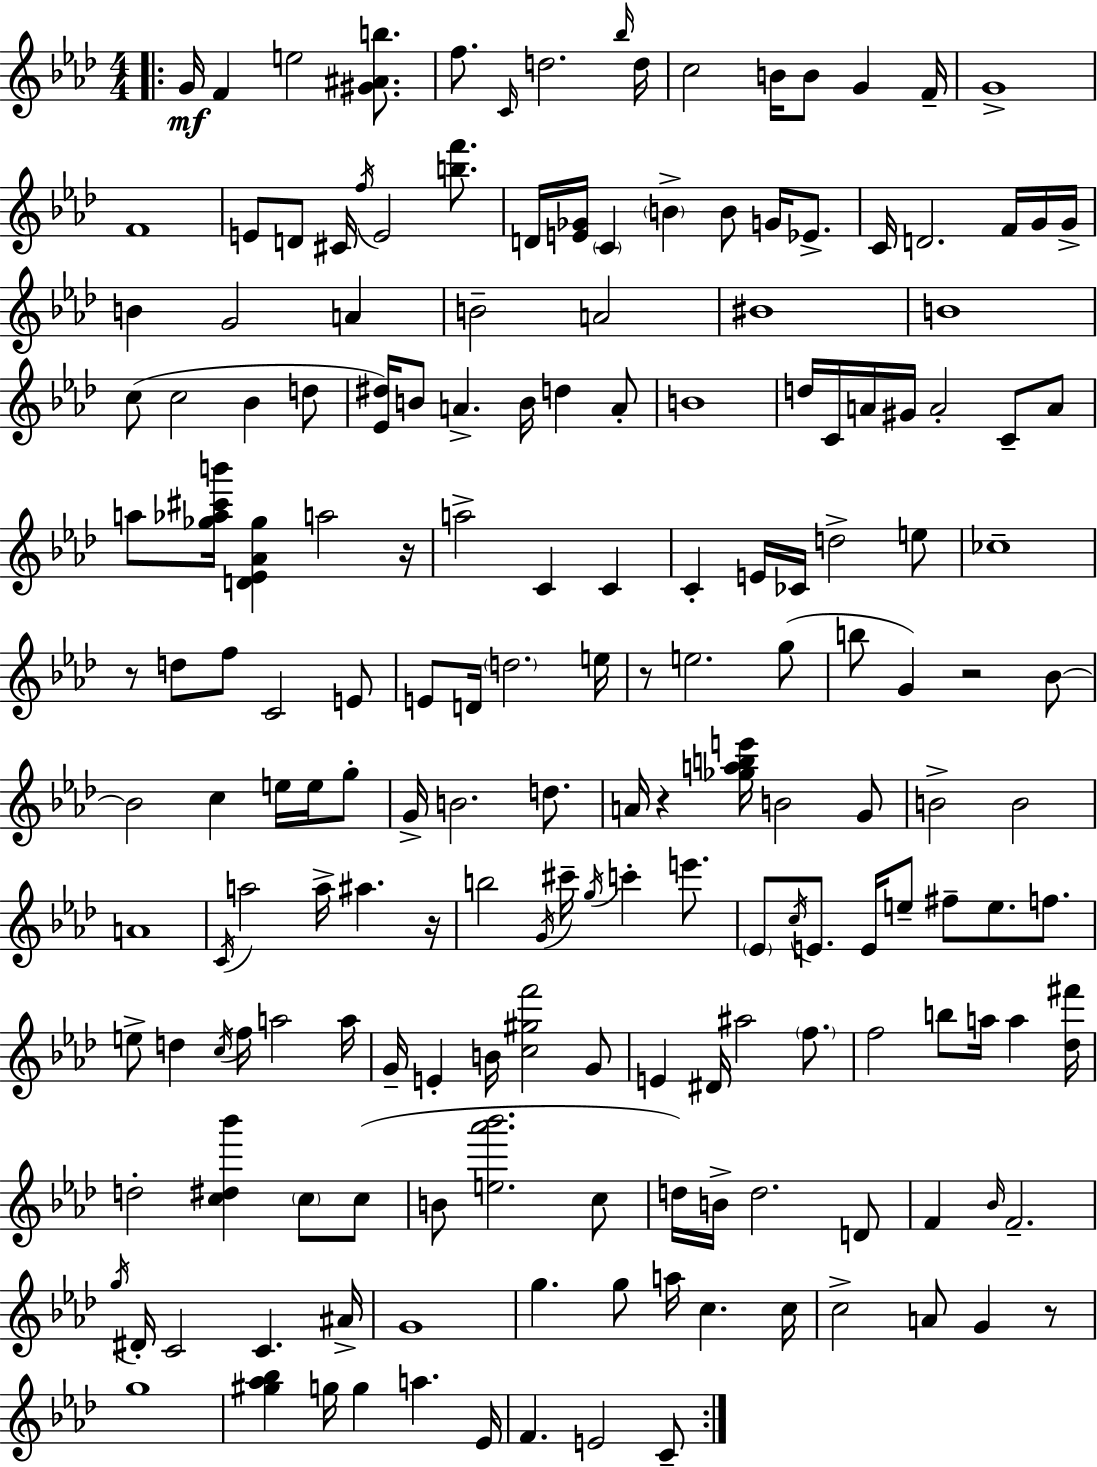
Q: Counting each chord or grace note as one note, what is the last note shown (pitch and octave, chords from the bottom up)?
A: C4